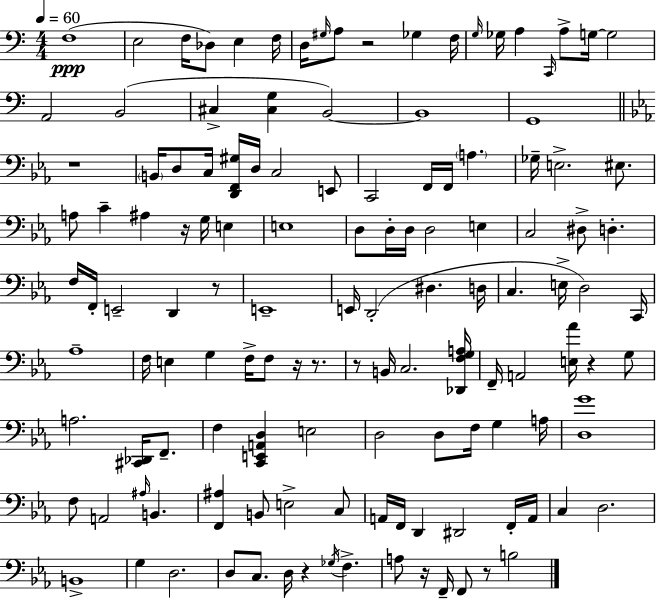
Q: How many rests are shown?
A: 11